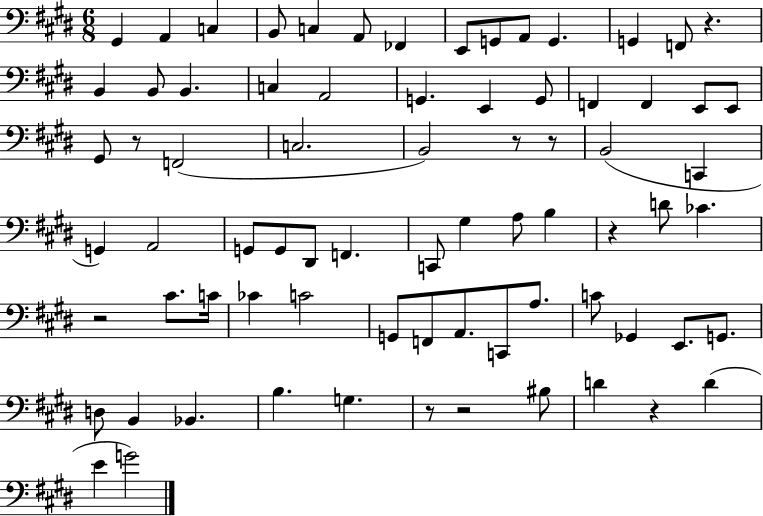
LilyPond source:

{
  \clef bass
  \numericTimeSignature
  \time 6/8
  \key e \major
  gis,4 a,4 c4 | b,8 c4 a,8 fes,4 | e,8 g,8 a,8 g,4. | g,4 f,8 r4. | \break b,4 b,8 b,4. | c4 a,2 | g,4. e,4 g,8 | f,4 f,4 e,8 e,8 | \break gis,8 r8 f,2( | c2. | b,2) r8 r8 | b,2( c,4 | \break g,4) a,2 | g,8 g,8 dis,8 f,4. | c,8 gis4 a8 b4 | r4 d'8 ces'4. | \break r2 cis'8. c'16 | ces'4 c'2 | g,8 f,8 a,8. c,8 a8. | c'8 ges,4 e,8. g,8. | \break d8 b,4 bes,4. | b4. g4. | r8 r2 bis8 | d'4 r4 d'4( | \break e'4 g'2) | \bar "|."
}